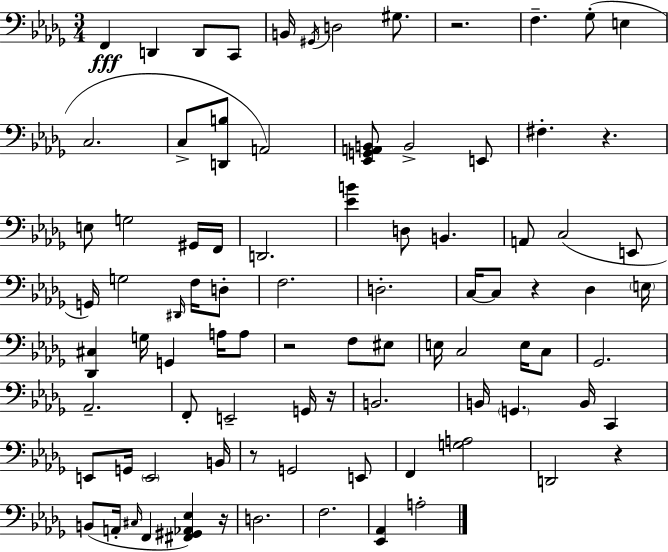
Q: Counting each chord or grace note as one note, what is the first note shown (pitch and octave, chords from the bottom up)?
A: F2